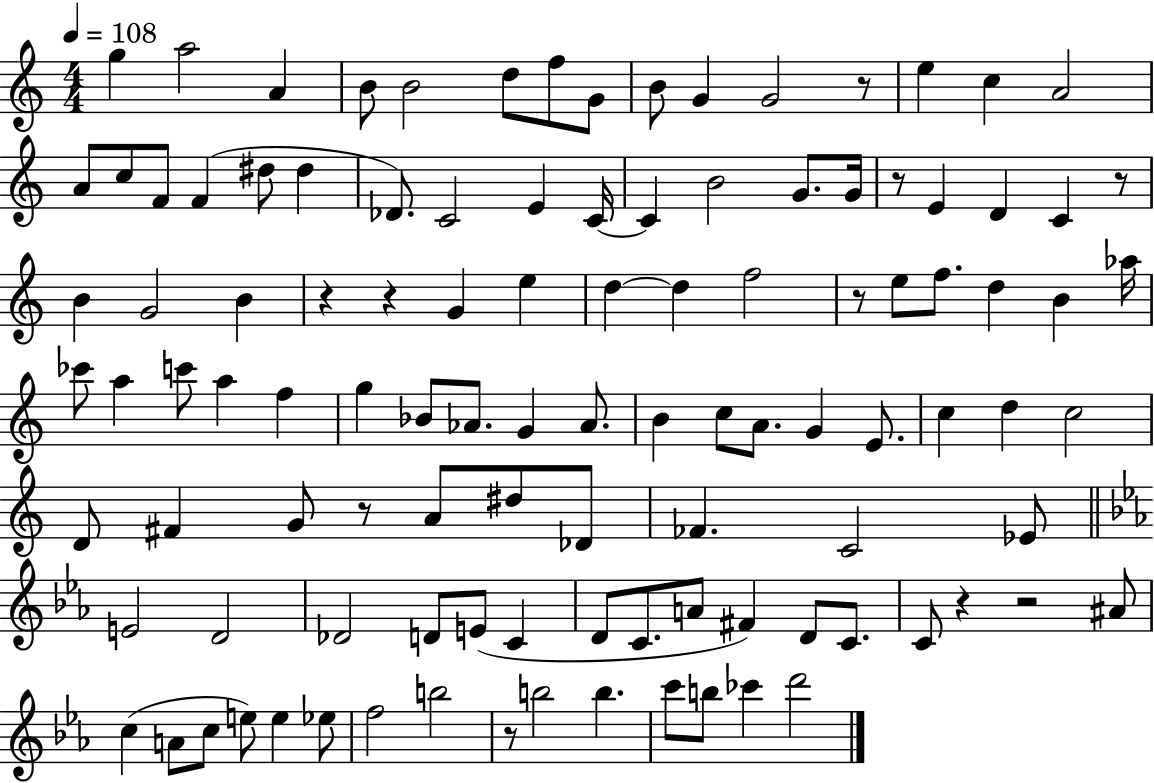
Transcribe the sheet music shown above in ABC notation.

X:1
T:
M:4/4
L:1/8
Q:1/4=108
K:C
g2 a4 A2 | B B4 d f G | B G2 G4 z | e2 c2 A4 |
A c F (F2 ^d ^d2 | _D3/2) C4 E2 C/2- | C2 B4 G3/2 G/2 | z E2 D2 C2 z |
B2 G4 B2 | z2 z2 G2 e2 | d2- d2 f4 | z e f3/2 d2 B2 _a/2 |
_c' a2 =c' a2 f2 | g2 _B _A3/2 G2 _A3/2 | B2 c A3/2 G2 E3/2 | c2 d2 c4 |
D ^F2 G z A ^d _D | _F3 C4 _E ||
K:Cm
=E4 D4 | _D4 =D (=E C2 | D C3/2 =A ^F2) D C3/2 | C z2 z4 ^A |
(c2 =A c =e) =e2 _e | f4 =b4 | z =b4 =b3 | c' =b _c'2 d'4 |]